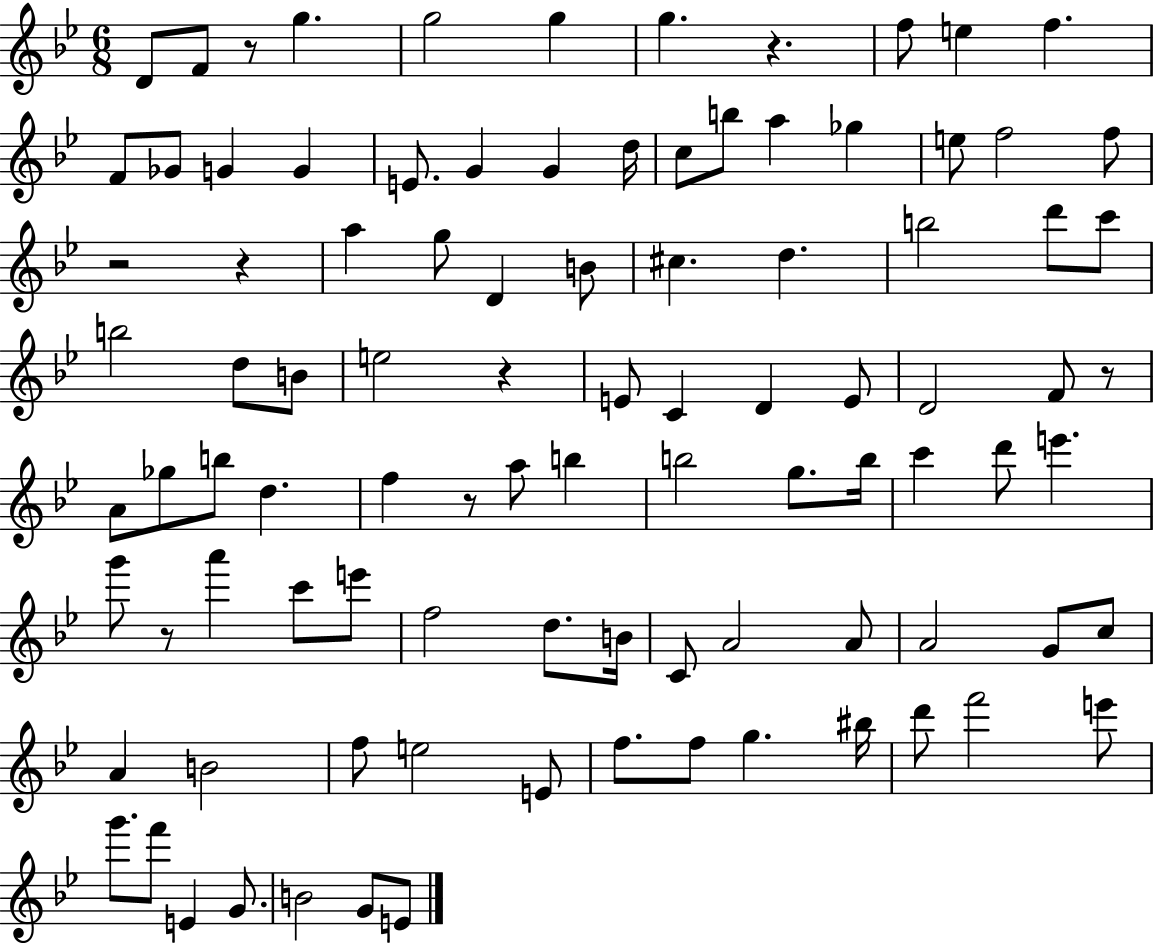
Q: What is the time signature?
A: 6/8